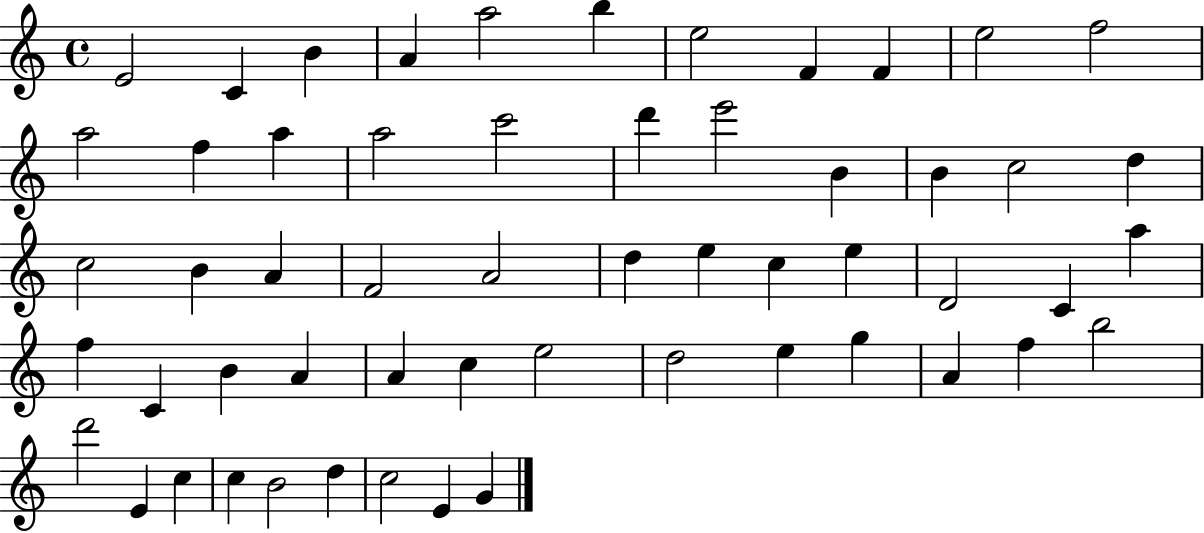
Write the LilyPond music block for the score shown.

{
  \clef treble
  \time 4/4
  \defaultTimeSignature
  \key c \major
  e'2 c'4 b'4 | a'4 a''2 b''4 | e''2 f'4 f'4 | e''2 f''2 | \break a''2 f''4 a''4 | a''2 c'''2 | d'''4 e'''2 b'4 | b'4 c''2 d''4 | \break c''2 b'4 a'4 | f'2 a'2 | d''4 e''4 c''4 e''4 | d'2 c'4 a''4 | \break f''4 c'4 b'4 a'4 | a'4 c''4 e''2 | d''2 e''4 g''4 | a'4 f''4 b''2 | \break d'''2 e'4 c''4 | c''4 b'2 d''4 | c''2 e'4 g'4 | \bar "|."
}